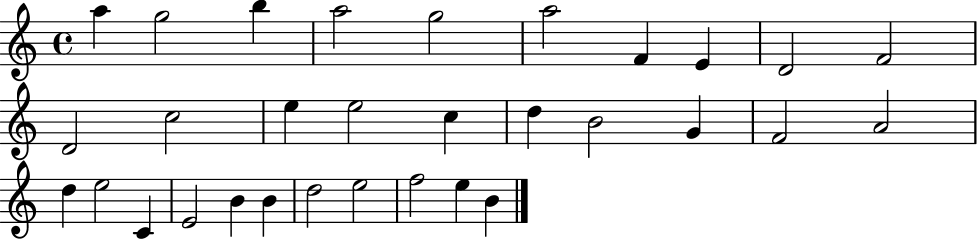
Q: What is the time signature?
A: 4/4